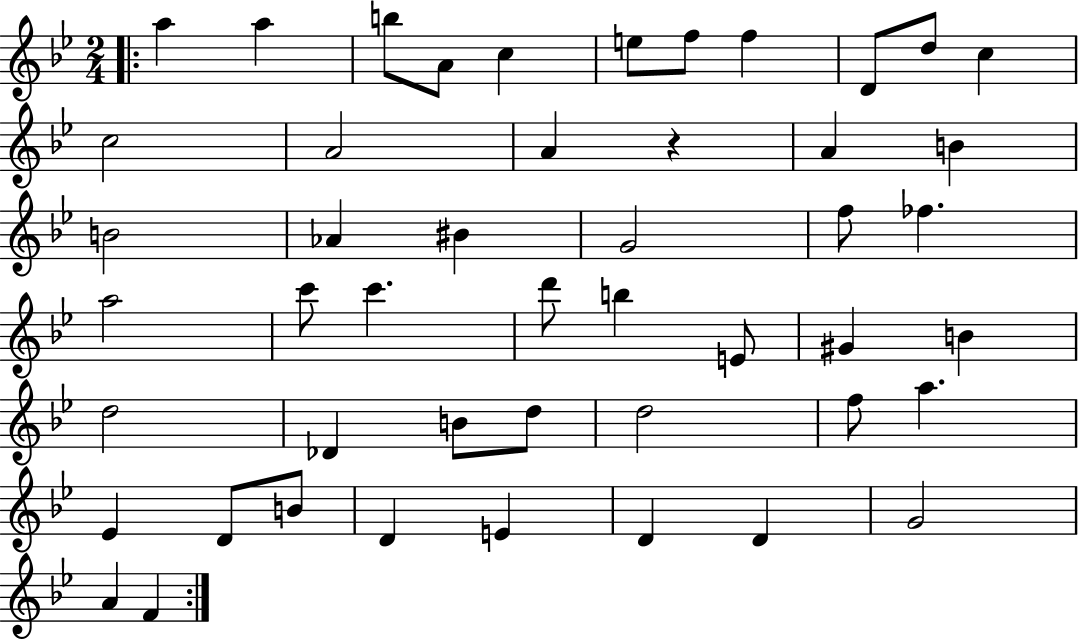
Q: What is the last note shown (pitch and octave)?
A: F4